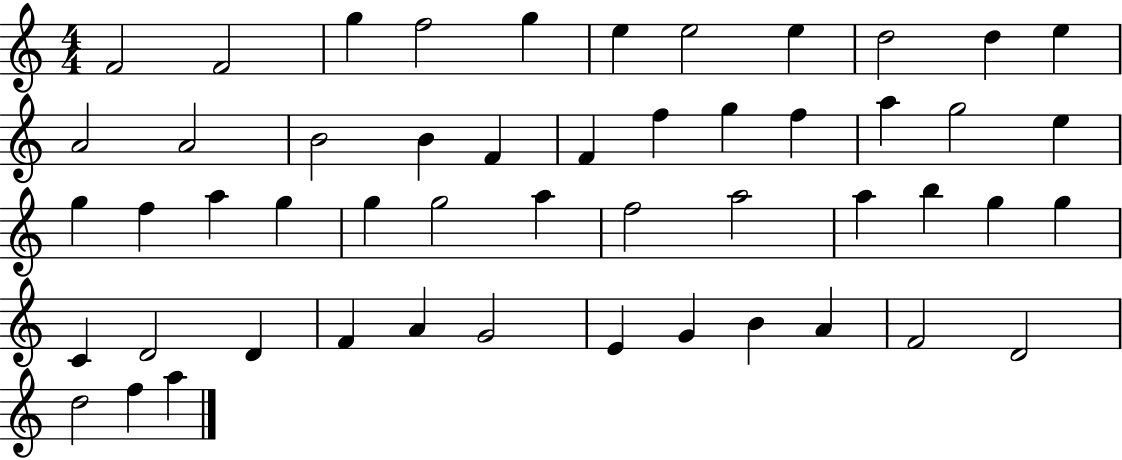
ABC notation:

X:1
T:
M:4/4
L:1/8
K:C
F4 F4 | g2 f4 g2 | e2 e4 e2 | d4 d2 e2 |
A4 A4 | B4 B2 F2 | F2 f2 g2 f2 | a2 g4 e2 |
g2 f2 a2 g2 | g2 g4 a2 | f4 a4 | a2 b2 g2 g2 |
C2 D4 D2 | F2 A2 G4 | E2 G2 B2 A2 | F4 D4 |
d4 f2 a2 |]